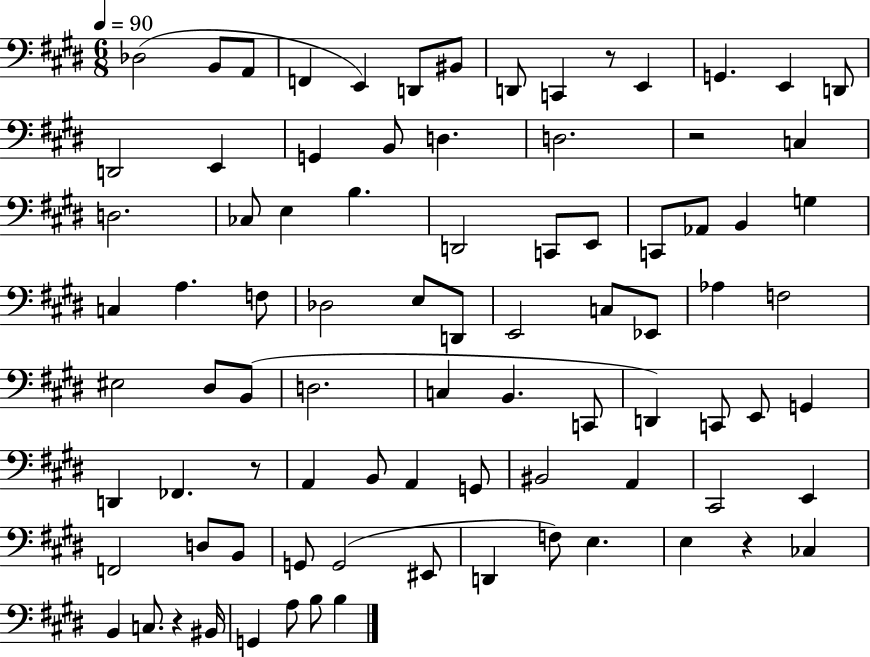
{
  \clef bass
  \numericTimeSignature
  \time 6/8
  \key e \major
  \tempo 4 = 90
  des2( b,8 a,8 | f,4 e,4) d,8 bis,8 | d,8 c,4 r8 e,4 | g,4. e,4 d,8 | \break d,2 e,4 | g,4 b,8 d4. | d2. | r2 c4 | \break d2. | ces8 e4 b4. | d,2 c,8 e,8 | c,8 aes,8 b,4 g4 | \break c4 a4. f8 | des2 e8 d,8 | e,2 c8 ees,8 | aes4 f2 | \break eis2 dis8 b,8( | d2. | c4 b,4. c,8 | d,4) c,8 e,8 g,4 | \break d,4 fes,4. r8 | a,4 b,8 a,4 g,8 | bis,2 a,4 | cis,2 e,4 | \break f,2 d8 b,8 | g,8 g,2( eis,8 | d,4 f8) e4. | e4 r4 ces4 | \break b,4 c8. r4 bis,16 | g,4 a8 b8 b4 | \bar "|."
}